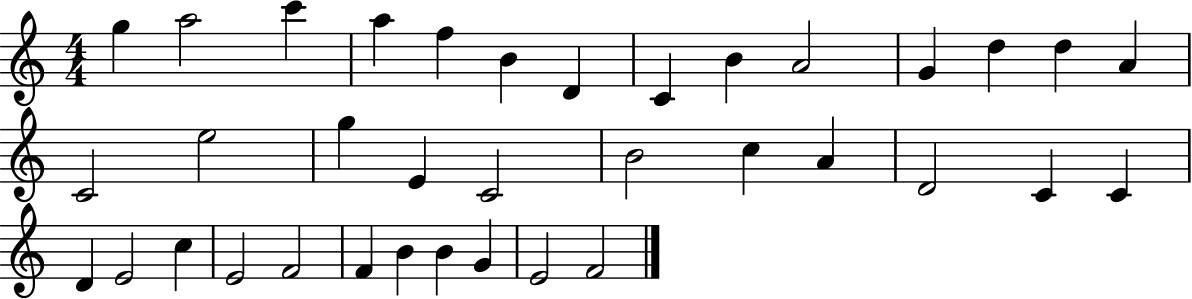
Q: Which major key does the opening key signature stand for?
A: C major